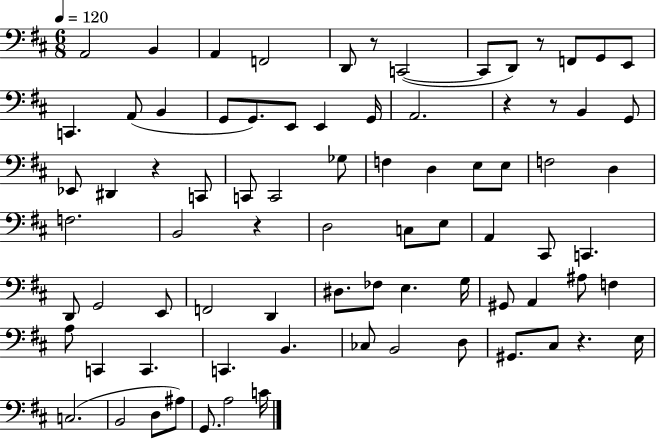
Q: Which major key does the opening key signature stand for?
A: D major